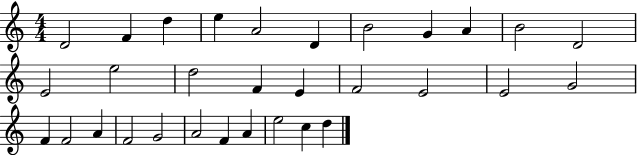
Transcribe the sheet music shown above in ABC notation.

X:1
T:
M:4/4
L:1/8
K:C
D4 F2 d2 | e2 A4 D2 | B4 G2 A2 | B4 D4 |
E4 e4 | d4 F2 E2 | F4 E4 | E4 G4 |
F2 F4 A2 | F4 G4 | A4 F2 A2 | e4 c2 d2 |]